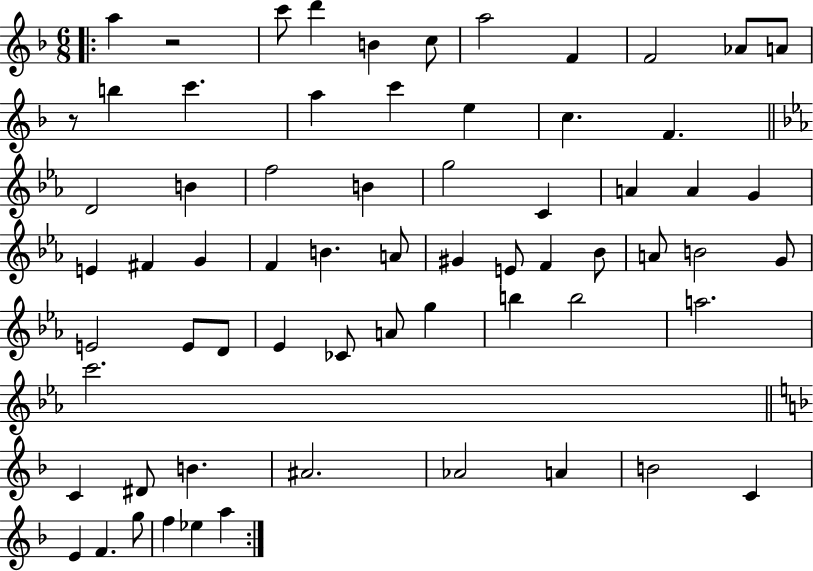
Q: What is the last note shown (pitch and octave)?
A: A5